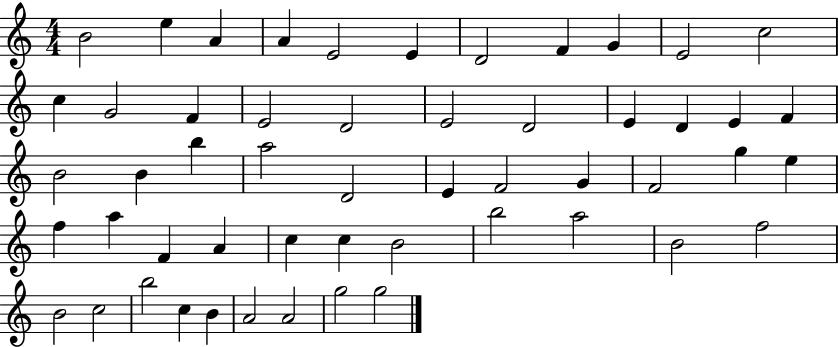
B4/h E5/q A4/q A4/q E4/h E4/q D4/h F4/q G4/q E4/h C5/h C5/q G4/h F4/q E4/h D4/h E4/h D4/h E4/q D4/q E4/q F4/q B4/h B4/q B5/q A5/h D4/h E4/q F4/h G4/q F4/h G5/q E5/q F5/q A5/q F4/q A4/q C5/q C5/q B4/h B5/h A5/h B4/h F5/h B4/h C5/h B5/h C5/q B4/q A4/h A4/h G5/h G5/h